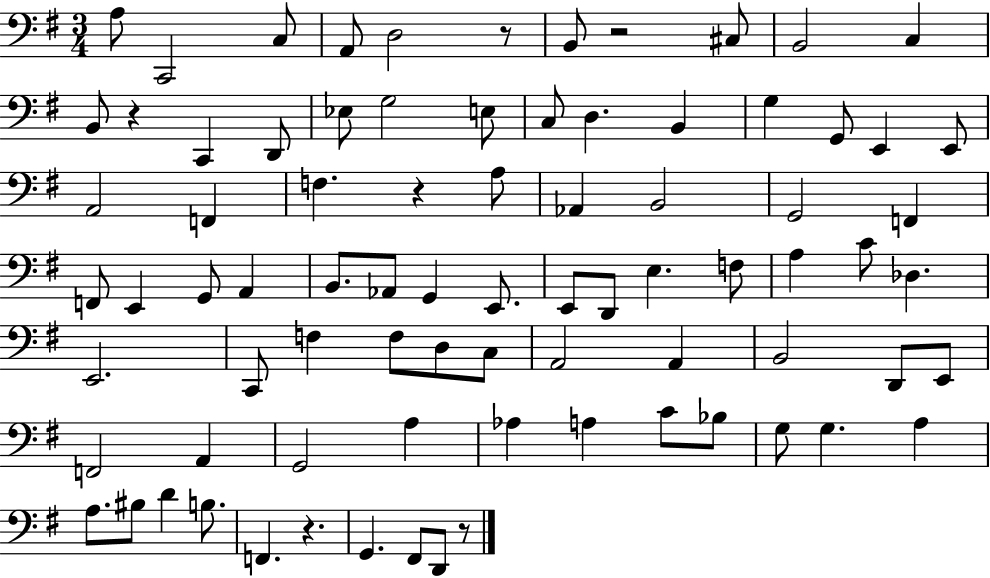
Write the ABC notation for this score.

X:1
T:
M:3/4
L:1/8
K:G clef=bass
A, C,,4 C, | A,, D,4 z | B,, z4 ^C, | B,,4 C,2 |
B,, z2 C,,2 D,, | _E, G,4 =E, | C, D,3 B,,2 | G,2 G,, E,,2 E,, |
A,,4 =F,,2 | =F,3 z2 A, | _A,,2 B,,4 | G,,4 =F,,2 |
=F,, E,,2 G,, A,,2 | B,,3/2 _A,, G,,2 E,,3/2 | E,, D,, E,3 =F, | A,2 C _D,3 |
E,,6 | C,, =F,2 =F, D, C, | A,,4 A,,2 | B,,4 D,, E,, |
=F,,4 A,,2 | G,,4 A,2 | _A,2 =A,2 C _B, | G, G,3 A,2 |
A,3/2 ^B, D2 =B,3/2 | =F,,3 z3 | G,,3 F,, D,, z |]